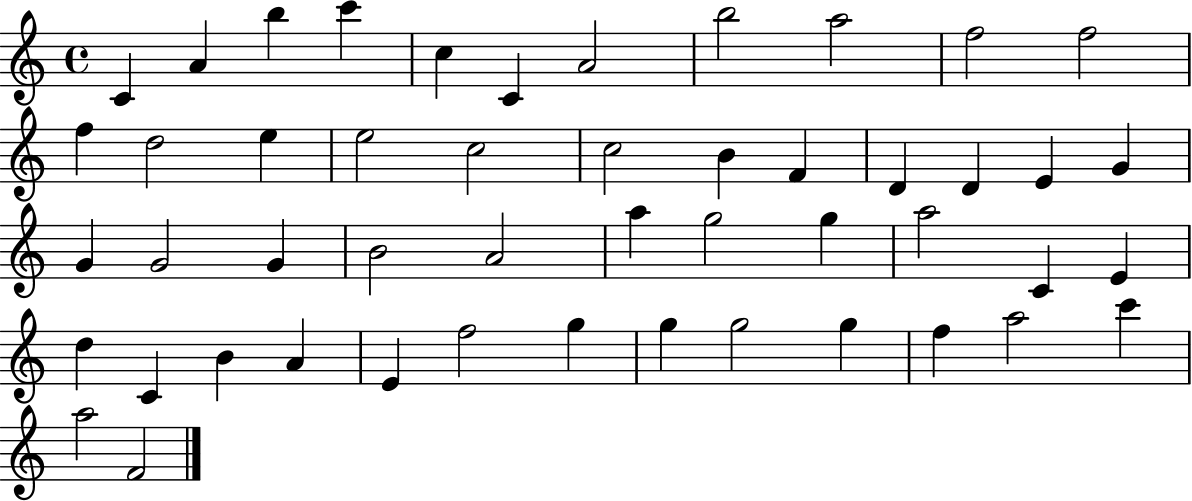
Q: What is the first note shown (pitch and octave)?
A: C4